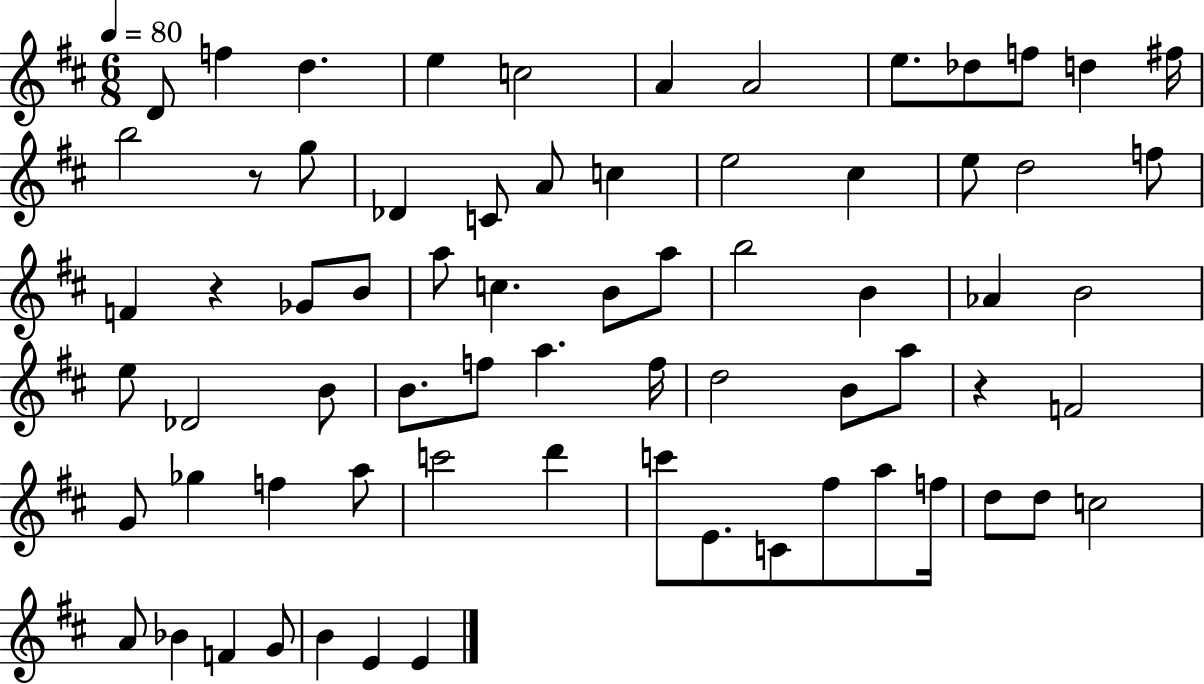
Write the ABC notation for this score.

X:1
T:
M:6/8
L:1/8
Q:1/4=80
K:D
D =f2 d3 | e2 =c4 | A2 A4 | e3/2 _d =f =d2 ^f/2 |
b4 z g | _D2 =C A =c2 | e4 c2 | e d4 =f |
=F2 z2 _G B | a =c3 B a | b4 B2 | _A2 B4 |
e _D4 B | B3/2 =f a3 =f/2 | d4 B a | z2 =F4 |
G _g2 =f2 a | =c'4 d'2 | =c' E3/2 =C f a =f/2 | d d =c4 |
A _B2 =F2 G | B2 E2 E2 |]